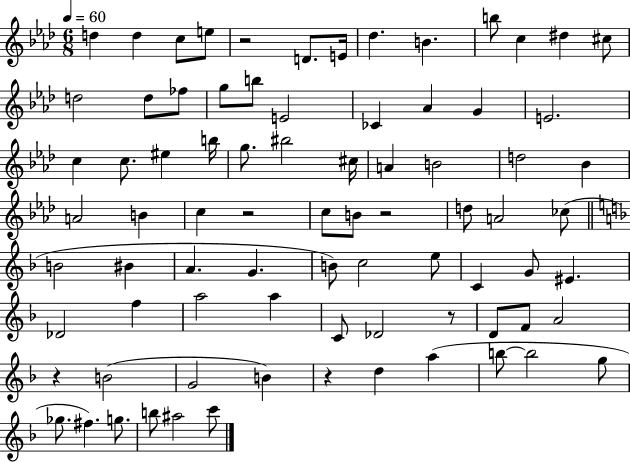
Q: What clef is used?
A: treble